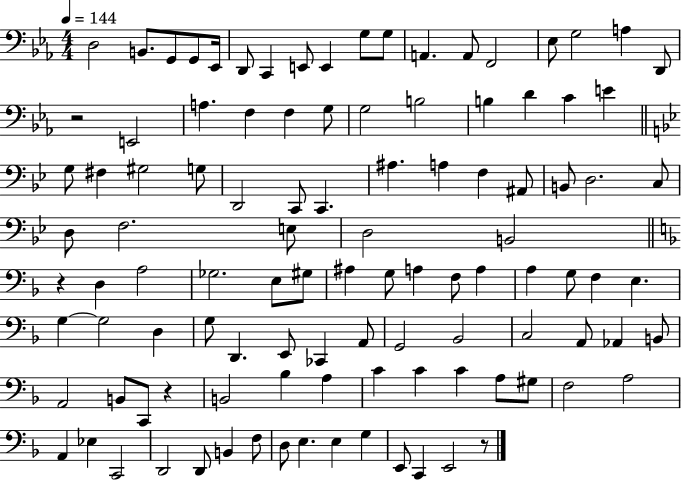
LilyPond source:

{
  \clef bass
  \numericTimeSignature
  \time 4/4
  \key ees \major
  \tempo 4 = 144
  d2 b,8. g,8 g,8 ees,16 | d,8 c,4 e,8 e,4 g8 g8 | a,4. a,8 f,2 | ees8 g2 a4 d,8 | \break r2 e,2 | a4. f4 f4 g8 | g2 b2 | b4 d'4 c'4 e'4 | \break \bar "||" \break \key bes \major g8 fis4 gis2 g8 | d,2 c,8 c,4. | ais4. a4 f4 ais,8 | b,8 d2. c8 | \break d8 f2. e8 | d2 b,2 | \bar "||" \break \key f \major r4 d4 a2 | ges2. e8 gis8 | ais4 g8 a4 f8 a4 | a4 g8 f4 e4. | \break g4~ g2 d4 | g8 d,4. e,8 ces,4 a,8 | g,2 bes,2 | c2 a,8 aes,4 b,8 | \break a,2 b,8 c,8 r4 | b,2 bes4 a4 | c'4 c'4 c'4 a8 gis8 | f2 a2 | \break a,4 ees4 c,2 | d,2 d,8 b,4 f8 | d8 e4. e4 g4 | e,8 c,4 e,2 r8 | \break \bar "|."
}